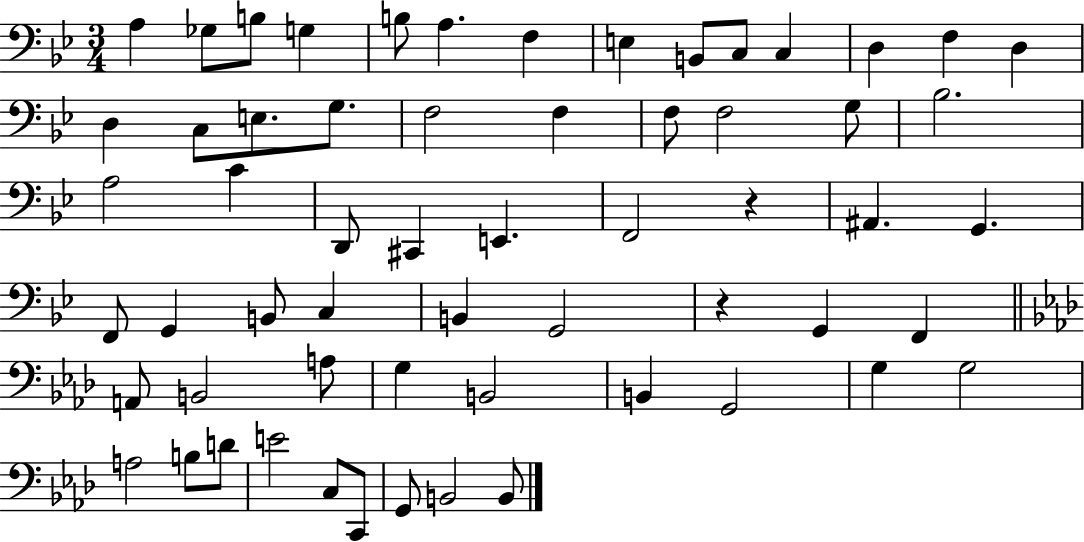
X:1
T:
M:3/4
L:1/8
K:Bb clef=bass
A,2 _G, =B, =G,2 | =B, A,3 F,2 | =E,2 =B,, C, C,2 | D,2 F,2 D,2 |
D,2 C, =E,3/2 G,3/2 | F,4 F,2 | F, F,4 G, | B,6 |
A,4 C2 | D,, ^C,,2 =E,,3 | F,,4 z2 | ^A,,3 G,,3 |
F,, G,,2 =B,, C,2 | =B,,2 G,,4 | z2 G,,2 F,,2 ||
K:Fm clef=bass
=A,, =B,,4 =A, | G,2 =B,,4 | =B,,2 G,,4 | G,2 G,4 |
=A,4 =B, =D | =E4 C, C,, | G,, =B,,4 =B,, |]